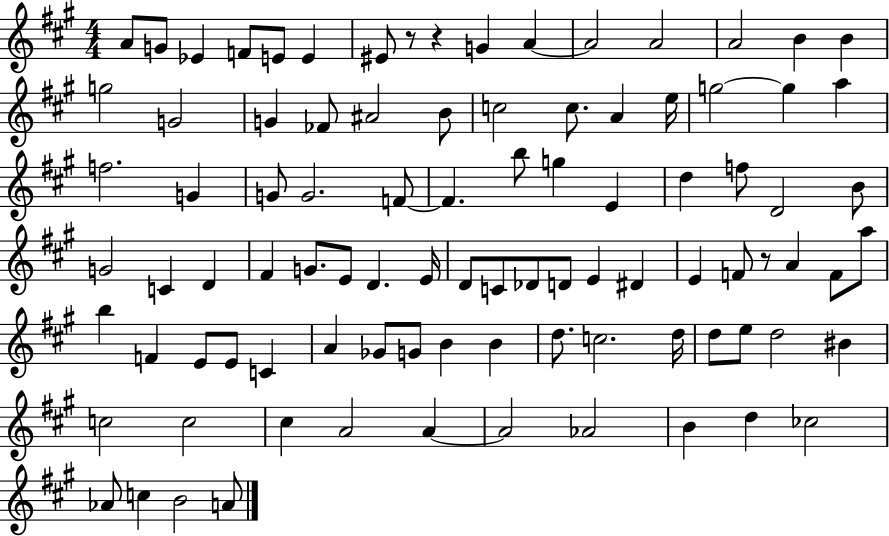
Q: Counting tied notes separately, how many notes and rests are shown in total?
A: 93